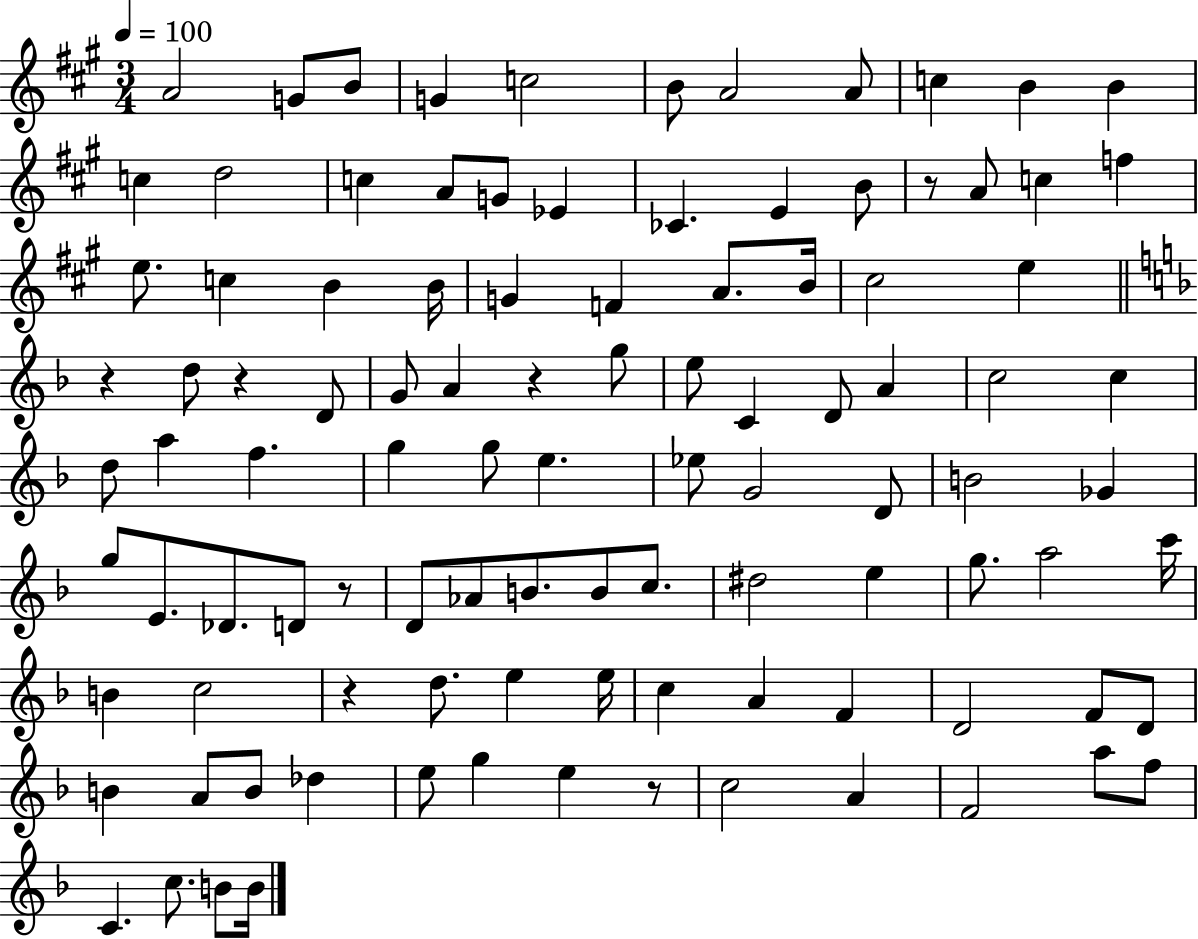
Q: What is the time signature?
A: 3/4